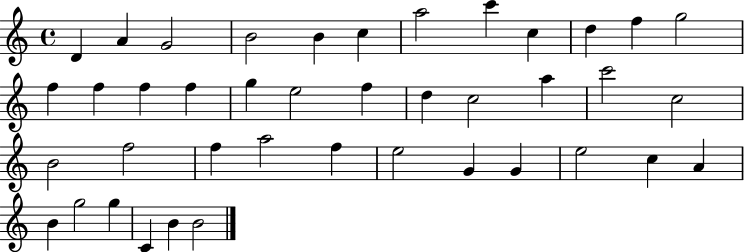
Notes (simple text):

D4/q A4/q G4/h B4/h B4/q C5/q A5/h C6/q C5/q D5/q F5/q G5/h F5/q F5/q F5/q F5/q G5/q E5/h F5/q D5/q C5/h A5/q C6/h C5/h B4/h F5/h F5/q A5/h F5/q E5/h G4/q G4/q E5/h C5/q A4/q B4/q G5/h G5/q C4/q B4/q B4/h